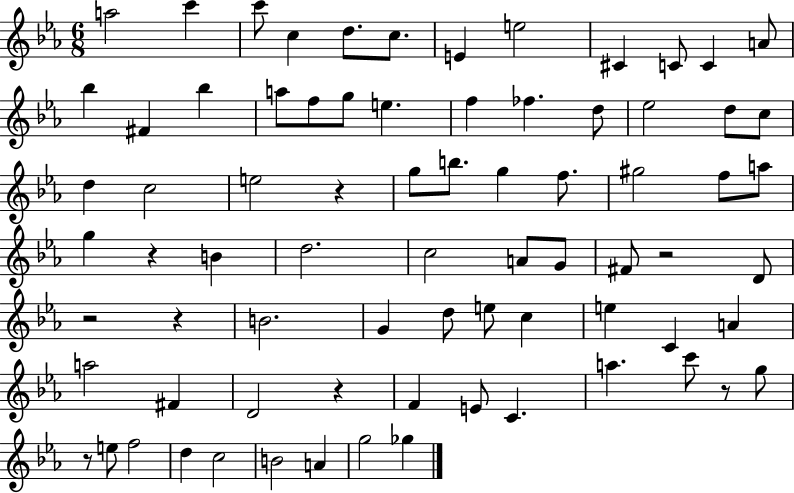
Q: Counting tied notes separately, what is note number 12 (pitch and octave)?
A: A4